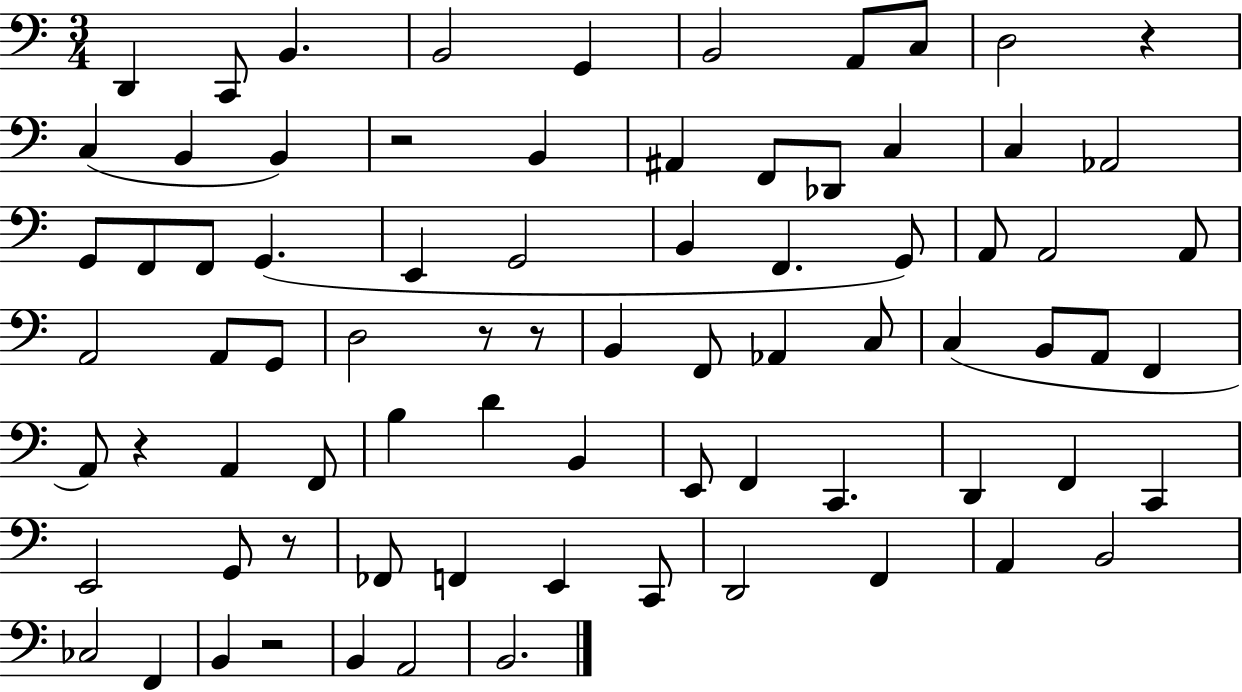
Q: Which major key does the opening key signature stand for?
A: C major